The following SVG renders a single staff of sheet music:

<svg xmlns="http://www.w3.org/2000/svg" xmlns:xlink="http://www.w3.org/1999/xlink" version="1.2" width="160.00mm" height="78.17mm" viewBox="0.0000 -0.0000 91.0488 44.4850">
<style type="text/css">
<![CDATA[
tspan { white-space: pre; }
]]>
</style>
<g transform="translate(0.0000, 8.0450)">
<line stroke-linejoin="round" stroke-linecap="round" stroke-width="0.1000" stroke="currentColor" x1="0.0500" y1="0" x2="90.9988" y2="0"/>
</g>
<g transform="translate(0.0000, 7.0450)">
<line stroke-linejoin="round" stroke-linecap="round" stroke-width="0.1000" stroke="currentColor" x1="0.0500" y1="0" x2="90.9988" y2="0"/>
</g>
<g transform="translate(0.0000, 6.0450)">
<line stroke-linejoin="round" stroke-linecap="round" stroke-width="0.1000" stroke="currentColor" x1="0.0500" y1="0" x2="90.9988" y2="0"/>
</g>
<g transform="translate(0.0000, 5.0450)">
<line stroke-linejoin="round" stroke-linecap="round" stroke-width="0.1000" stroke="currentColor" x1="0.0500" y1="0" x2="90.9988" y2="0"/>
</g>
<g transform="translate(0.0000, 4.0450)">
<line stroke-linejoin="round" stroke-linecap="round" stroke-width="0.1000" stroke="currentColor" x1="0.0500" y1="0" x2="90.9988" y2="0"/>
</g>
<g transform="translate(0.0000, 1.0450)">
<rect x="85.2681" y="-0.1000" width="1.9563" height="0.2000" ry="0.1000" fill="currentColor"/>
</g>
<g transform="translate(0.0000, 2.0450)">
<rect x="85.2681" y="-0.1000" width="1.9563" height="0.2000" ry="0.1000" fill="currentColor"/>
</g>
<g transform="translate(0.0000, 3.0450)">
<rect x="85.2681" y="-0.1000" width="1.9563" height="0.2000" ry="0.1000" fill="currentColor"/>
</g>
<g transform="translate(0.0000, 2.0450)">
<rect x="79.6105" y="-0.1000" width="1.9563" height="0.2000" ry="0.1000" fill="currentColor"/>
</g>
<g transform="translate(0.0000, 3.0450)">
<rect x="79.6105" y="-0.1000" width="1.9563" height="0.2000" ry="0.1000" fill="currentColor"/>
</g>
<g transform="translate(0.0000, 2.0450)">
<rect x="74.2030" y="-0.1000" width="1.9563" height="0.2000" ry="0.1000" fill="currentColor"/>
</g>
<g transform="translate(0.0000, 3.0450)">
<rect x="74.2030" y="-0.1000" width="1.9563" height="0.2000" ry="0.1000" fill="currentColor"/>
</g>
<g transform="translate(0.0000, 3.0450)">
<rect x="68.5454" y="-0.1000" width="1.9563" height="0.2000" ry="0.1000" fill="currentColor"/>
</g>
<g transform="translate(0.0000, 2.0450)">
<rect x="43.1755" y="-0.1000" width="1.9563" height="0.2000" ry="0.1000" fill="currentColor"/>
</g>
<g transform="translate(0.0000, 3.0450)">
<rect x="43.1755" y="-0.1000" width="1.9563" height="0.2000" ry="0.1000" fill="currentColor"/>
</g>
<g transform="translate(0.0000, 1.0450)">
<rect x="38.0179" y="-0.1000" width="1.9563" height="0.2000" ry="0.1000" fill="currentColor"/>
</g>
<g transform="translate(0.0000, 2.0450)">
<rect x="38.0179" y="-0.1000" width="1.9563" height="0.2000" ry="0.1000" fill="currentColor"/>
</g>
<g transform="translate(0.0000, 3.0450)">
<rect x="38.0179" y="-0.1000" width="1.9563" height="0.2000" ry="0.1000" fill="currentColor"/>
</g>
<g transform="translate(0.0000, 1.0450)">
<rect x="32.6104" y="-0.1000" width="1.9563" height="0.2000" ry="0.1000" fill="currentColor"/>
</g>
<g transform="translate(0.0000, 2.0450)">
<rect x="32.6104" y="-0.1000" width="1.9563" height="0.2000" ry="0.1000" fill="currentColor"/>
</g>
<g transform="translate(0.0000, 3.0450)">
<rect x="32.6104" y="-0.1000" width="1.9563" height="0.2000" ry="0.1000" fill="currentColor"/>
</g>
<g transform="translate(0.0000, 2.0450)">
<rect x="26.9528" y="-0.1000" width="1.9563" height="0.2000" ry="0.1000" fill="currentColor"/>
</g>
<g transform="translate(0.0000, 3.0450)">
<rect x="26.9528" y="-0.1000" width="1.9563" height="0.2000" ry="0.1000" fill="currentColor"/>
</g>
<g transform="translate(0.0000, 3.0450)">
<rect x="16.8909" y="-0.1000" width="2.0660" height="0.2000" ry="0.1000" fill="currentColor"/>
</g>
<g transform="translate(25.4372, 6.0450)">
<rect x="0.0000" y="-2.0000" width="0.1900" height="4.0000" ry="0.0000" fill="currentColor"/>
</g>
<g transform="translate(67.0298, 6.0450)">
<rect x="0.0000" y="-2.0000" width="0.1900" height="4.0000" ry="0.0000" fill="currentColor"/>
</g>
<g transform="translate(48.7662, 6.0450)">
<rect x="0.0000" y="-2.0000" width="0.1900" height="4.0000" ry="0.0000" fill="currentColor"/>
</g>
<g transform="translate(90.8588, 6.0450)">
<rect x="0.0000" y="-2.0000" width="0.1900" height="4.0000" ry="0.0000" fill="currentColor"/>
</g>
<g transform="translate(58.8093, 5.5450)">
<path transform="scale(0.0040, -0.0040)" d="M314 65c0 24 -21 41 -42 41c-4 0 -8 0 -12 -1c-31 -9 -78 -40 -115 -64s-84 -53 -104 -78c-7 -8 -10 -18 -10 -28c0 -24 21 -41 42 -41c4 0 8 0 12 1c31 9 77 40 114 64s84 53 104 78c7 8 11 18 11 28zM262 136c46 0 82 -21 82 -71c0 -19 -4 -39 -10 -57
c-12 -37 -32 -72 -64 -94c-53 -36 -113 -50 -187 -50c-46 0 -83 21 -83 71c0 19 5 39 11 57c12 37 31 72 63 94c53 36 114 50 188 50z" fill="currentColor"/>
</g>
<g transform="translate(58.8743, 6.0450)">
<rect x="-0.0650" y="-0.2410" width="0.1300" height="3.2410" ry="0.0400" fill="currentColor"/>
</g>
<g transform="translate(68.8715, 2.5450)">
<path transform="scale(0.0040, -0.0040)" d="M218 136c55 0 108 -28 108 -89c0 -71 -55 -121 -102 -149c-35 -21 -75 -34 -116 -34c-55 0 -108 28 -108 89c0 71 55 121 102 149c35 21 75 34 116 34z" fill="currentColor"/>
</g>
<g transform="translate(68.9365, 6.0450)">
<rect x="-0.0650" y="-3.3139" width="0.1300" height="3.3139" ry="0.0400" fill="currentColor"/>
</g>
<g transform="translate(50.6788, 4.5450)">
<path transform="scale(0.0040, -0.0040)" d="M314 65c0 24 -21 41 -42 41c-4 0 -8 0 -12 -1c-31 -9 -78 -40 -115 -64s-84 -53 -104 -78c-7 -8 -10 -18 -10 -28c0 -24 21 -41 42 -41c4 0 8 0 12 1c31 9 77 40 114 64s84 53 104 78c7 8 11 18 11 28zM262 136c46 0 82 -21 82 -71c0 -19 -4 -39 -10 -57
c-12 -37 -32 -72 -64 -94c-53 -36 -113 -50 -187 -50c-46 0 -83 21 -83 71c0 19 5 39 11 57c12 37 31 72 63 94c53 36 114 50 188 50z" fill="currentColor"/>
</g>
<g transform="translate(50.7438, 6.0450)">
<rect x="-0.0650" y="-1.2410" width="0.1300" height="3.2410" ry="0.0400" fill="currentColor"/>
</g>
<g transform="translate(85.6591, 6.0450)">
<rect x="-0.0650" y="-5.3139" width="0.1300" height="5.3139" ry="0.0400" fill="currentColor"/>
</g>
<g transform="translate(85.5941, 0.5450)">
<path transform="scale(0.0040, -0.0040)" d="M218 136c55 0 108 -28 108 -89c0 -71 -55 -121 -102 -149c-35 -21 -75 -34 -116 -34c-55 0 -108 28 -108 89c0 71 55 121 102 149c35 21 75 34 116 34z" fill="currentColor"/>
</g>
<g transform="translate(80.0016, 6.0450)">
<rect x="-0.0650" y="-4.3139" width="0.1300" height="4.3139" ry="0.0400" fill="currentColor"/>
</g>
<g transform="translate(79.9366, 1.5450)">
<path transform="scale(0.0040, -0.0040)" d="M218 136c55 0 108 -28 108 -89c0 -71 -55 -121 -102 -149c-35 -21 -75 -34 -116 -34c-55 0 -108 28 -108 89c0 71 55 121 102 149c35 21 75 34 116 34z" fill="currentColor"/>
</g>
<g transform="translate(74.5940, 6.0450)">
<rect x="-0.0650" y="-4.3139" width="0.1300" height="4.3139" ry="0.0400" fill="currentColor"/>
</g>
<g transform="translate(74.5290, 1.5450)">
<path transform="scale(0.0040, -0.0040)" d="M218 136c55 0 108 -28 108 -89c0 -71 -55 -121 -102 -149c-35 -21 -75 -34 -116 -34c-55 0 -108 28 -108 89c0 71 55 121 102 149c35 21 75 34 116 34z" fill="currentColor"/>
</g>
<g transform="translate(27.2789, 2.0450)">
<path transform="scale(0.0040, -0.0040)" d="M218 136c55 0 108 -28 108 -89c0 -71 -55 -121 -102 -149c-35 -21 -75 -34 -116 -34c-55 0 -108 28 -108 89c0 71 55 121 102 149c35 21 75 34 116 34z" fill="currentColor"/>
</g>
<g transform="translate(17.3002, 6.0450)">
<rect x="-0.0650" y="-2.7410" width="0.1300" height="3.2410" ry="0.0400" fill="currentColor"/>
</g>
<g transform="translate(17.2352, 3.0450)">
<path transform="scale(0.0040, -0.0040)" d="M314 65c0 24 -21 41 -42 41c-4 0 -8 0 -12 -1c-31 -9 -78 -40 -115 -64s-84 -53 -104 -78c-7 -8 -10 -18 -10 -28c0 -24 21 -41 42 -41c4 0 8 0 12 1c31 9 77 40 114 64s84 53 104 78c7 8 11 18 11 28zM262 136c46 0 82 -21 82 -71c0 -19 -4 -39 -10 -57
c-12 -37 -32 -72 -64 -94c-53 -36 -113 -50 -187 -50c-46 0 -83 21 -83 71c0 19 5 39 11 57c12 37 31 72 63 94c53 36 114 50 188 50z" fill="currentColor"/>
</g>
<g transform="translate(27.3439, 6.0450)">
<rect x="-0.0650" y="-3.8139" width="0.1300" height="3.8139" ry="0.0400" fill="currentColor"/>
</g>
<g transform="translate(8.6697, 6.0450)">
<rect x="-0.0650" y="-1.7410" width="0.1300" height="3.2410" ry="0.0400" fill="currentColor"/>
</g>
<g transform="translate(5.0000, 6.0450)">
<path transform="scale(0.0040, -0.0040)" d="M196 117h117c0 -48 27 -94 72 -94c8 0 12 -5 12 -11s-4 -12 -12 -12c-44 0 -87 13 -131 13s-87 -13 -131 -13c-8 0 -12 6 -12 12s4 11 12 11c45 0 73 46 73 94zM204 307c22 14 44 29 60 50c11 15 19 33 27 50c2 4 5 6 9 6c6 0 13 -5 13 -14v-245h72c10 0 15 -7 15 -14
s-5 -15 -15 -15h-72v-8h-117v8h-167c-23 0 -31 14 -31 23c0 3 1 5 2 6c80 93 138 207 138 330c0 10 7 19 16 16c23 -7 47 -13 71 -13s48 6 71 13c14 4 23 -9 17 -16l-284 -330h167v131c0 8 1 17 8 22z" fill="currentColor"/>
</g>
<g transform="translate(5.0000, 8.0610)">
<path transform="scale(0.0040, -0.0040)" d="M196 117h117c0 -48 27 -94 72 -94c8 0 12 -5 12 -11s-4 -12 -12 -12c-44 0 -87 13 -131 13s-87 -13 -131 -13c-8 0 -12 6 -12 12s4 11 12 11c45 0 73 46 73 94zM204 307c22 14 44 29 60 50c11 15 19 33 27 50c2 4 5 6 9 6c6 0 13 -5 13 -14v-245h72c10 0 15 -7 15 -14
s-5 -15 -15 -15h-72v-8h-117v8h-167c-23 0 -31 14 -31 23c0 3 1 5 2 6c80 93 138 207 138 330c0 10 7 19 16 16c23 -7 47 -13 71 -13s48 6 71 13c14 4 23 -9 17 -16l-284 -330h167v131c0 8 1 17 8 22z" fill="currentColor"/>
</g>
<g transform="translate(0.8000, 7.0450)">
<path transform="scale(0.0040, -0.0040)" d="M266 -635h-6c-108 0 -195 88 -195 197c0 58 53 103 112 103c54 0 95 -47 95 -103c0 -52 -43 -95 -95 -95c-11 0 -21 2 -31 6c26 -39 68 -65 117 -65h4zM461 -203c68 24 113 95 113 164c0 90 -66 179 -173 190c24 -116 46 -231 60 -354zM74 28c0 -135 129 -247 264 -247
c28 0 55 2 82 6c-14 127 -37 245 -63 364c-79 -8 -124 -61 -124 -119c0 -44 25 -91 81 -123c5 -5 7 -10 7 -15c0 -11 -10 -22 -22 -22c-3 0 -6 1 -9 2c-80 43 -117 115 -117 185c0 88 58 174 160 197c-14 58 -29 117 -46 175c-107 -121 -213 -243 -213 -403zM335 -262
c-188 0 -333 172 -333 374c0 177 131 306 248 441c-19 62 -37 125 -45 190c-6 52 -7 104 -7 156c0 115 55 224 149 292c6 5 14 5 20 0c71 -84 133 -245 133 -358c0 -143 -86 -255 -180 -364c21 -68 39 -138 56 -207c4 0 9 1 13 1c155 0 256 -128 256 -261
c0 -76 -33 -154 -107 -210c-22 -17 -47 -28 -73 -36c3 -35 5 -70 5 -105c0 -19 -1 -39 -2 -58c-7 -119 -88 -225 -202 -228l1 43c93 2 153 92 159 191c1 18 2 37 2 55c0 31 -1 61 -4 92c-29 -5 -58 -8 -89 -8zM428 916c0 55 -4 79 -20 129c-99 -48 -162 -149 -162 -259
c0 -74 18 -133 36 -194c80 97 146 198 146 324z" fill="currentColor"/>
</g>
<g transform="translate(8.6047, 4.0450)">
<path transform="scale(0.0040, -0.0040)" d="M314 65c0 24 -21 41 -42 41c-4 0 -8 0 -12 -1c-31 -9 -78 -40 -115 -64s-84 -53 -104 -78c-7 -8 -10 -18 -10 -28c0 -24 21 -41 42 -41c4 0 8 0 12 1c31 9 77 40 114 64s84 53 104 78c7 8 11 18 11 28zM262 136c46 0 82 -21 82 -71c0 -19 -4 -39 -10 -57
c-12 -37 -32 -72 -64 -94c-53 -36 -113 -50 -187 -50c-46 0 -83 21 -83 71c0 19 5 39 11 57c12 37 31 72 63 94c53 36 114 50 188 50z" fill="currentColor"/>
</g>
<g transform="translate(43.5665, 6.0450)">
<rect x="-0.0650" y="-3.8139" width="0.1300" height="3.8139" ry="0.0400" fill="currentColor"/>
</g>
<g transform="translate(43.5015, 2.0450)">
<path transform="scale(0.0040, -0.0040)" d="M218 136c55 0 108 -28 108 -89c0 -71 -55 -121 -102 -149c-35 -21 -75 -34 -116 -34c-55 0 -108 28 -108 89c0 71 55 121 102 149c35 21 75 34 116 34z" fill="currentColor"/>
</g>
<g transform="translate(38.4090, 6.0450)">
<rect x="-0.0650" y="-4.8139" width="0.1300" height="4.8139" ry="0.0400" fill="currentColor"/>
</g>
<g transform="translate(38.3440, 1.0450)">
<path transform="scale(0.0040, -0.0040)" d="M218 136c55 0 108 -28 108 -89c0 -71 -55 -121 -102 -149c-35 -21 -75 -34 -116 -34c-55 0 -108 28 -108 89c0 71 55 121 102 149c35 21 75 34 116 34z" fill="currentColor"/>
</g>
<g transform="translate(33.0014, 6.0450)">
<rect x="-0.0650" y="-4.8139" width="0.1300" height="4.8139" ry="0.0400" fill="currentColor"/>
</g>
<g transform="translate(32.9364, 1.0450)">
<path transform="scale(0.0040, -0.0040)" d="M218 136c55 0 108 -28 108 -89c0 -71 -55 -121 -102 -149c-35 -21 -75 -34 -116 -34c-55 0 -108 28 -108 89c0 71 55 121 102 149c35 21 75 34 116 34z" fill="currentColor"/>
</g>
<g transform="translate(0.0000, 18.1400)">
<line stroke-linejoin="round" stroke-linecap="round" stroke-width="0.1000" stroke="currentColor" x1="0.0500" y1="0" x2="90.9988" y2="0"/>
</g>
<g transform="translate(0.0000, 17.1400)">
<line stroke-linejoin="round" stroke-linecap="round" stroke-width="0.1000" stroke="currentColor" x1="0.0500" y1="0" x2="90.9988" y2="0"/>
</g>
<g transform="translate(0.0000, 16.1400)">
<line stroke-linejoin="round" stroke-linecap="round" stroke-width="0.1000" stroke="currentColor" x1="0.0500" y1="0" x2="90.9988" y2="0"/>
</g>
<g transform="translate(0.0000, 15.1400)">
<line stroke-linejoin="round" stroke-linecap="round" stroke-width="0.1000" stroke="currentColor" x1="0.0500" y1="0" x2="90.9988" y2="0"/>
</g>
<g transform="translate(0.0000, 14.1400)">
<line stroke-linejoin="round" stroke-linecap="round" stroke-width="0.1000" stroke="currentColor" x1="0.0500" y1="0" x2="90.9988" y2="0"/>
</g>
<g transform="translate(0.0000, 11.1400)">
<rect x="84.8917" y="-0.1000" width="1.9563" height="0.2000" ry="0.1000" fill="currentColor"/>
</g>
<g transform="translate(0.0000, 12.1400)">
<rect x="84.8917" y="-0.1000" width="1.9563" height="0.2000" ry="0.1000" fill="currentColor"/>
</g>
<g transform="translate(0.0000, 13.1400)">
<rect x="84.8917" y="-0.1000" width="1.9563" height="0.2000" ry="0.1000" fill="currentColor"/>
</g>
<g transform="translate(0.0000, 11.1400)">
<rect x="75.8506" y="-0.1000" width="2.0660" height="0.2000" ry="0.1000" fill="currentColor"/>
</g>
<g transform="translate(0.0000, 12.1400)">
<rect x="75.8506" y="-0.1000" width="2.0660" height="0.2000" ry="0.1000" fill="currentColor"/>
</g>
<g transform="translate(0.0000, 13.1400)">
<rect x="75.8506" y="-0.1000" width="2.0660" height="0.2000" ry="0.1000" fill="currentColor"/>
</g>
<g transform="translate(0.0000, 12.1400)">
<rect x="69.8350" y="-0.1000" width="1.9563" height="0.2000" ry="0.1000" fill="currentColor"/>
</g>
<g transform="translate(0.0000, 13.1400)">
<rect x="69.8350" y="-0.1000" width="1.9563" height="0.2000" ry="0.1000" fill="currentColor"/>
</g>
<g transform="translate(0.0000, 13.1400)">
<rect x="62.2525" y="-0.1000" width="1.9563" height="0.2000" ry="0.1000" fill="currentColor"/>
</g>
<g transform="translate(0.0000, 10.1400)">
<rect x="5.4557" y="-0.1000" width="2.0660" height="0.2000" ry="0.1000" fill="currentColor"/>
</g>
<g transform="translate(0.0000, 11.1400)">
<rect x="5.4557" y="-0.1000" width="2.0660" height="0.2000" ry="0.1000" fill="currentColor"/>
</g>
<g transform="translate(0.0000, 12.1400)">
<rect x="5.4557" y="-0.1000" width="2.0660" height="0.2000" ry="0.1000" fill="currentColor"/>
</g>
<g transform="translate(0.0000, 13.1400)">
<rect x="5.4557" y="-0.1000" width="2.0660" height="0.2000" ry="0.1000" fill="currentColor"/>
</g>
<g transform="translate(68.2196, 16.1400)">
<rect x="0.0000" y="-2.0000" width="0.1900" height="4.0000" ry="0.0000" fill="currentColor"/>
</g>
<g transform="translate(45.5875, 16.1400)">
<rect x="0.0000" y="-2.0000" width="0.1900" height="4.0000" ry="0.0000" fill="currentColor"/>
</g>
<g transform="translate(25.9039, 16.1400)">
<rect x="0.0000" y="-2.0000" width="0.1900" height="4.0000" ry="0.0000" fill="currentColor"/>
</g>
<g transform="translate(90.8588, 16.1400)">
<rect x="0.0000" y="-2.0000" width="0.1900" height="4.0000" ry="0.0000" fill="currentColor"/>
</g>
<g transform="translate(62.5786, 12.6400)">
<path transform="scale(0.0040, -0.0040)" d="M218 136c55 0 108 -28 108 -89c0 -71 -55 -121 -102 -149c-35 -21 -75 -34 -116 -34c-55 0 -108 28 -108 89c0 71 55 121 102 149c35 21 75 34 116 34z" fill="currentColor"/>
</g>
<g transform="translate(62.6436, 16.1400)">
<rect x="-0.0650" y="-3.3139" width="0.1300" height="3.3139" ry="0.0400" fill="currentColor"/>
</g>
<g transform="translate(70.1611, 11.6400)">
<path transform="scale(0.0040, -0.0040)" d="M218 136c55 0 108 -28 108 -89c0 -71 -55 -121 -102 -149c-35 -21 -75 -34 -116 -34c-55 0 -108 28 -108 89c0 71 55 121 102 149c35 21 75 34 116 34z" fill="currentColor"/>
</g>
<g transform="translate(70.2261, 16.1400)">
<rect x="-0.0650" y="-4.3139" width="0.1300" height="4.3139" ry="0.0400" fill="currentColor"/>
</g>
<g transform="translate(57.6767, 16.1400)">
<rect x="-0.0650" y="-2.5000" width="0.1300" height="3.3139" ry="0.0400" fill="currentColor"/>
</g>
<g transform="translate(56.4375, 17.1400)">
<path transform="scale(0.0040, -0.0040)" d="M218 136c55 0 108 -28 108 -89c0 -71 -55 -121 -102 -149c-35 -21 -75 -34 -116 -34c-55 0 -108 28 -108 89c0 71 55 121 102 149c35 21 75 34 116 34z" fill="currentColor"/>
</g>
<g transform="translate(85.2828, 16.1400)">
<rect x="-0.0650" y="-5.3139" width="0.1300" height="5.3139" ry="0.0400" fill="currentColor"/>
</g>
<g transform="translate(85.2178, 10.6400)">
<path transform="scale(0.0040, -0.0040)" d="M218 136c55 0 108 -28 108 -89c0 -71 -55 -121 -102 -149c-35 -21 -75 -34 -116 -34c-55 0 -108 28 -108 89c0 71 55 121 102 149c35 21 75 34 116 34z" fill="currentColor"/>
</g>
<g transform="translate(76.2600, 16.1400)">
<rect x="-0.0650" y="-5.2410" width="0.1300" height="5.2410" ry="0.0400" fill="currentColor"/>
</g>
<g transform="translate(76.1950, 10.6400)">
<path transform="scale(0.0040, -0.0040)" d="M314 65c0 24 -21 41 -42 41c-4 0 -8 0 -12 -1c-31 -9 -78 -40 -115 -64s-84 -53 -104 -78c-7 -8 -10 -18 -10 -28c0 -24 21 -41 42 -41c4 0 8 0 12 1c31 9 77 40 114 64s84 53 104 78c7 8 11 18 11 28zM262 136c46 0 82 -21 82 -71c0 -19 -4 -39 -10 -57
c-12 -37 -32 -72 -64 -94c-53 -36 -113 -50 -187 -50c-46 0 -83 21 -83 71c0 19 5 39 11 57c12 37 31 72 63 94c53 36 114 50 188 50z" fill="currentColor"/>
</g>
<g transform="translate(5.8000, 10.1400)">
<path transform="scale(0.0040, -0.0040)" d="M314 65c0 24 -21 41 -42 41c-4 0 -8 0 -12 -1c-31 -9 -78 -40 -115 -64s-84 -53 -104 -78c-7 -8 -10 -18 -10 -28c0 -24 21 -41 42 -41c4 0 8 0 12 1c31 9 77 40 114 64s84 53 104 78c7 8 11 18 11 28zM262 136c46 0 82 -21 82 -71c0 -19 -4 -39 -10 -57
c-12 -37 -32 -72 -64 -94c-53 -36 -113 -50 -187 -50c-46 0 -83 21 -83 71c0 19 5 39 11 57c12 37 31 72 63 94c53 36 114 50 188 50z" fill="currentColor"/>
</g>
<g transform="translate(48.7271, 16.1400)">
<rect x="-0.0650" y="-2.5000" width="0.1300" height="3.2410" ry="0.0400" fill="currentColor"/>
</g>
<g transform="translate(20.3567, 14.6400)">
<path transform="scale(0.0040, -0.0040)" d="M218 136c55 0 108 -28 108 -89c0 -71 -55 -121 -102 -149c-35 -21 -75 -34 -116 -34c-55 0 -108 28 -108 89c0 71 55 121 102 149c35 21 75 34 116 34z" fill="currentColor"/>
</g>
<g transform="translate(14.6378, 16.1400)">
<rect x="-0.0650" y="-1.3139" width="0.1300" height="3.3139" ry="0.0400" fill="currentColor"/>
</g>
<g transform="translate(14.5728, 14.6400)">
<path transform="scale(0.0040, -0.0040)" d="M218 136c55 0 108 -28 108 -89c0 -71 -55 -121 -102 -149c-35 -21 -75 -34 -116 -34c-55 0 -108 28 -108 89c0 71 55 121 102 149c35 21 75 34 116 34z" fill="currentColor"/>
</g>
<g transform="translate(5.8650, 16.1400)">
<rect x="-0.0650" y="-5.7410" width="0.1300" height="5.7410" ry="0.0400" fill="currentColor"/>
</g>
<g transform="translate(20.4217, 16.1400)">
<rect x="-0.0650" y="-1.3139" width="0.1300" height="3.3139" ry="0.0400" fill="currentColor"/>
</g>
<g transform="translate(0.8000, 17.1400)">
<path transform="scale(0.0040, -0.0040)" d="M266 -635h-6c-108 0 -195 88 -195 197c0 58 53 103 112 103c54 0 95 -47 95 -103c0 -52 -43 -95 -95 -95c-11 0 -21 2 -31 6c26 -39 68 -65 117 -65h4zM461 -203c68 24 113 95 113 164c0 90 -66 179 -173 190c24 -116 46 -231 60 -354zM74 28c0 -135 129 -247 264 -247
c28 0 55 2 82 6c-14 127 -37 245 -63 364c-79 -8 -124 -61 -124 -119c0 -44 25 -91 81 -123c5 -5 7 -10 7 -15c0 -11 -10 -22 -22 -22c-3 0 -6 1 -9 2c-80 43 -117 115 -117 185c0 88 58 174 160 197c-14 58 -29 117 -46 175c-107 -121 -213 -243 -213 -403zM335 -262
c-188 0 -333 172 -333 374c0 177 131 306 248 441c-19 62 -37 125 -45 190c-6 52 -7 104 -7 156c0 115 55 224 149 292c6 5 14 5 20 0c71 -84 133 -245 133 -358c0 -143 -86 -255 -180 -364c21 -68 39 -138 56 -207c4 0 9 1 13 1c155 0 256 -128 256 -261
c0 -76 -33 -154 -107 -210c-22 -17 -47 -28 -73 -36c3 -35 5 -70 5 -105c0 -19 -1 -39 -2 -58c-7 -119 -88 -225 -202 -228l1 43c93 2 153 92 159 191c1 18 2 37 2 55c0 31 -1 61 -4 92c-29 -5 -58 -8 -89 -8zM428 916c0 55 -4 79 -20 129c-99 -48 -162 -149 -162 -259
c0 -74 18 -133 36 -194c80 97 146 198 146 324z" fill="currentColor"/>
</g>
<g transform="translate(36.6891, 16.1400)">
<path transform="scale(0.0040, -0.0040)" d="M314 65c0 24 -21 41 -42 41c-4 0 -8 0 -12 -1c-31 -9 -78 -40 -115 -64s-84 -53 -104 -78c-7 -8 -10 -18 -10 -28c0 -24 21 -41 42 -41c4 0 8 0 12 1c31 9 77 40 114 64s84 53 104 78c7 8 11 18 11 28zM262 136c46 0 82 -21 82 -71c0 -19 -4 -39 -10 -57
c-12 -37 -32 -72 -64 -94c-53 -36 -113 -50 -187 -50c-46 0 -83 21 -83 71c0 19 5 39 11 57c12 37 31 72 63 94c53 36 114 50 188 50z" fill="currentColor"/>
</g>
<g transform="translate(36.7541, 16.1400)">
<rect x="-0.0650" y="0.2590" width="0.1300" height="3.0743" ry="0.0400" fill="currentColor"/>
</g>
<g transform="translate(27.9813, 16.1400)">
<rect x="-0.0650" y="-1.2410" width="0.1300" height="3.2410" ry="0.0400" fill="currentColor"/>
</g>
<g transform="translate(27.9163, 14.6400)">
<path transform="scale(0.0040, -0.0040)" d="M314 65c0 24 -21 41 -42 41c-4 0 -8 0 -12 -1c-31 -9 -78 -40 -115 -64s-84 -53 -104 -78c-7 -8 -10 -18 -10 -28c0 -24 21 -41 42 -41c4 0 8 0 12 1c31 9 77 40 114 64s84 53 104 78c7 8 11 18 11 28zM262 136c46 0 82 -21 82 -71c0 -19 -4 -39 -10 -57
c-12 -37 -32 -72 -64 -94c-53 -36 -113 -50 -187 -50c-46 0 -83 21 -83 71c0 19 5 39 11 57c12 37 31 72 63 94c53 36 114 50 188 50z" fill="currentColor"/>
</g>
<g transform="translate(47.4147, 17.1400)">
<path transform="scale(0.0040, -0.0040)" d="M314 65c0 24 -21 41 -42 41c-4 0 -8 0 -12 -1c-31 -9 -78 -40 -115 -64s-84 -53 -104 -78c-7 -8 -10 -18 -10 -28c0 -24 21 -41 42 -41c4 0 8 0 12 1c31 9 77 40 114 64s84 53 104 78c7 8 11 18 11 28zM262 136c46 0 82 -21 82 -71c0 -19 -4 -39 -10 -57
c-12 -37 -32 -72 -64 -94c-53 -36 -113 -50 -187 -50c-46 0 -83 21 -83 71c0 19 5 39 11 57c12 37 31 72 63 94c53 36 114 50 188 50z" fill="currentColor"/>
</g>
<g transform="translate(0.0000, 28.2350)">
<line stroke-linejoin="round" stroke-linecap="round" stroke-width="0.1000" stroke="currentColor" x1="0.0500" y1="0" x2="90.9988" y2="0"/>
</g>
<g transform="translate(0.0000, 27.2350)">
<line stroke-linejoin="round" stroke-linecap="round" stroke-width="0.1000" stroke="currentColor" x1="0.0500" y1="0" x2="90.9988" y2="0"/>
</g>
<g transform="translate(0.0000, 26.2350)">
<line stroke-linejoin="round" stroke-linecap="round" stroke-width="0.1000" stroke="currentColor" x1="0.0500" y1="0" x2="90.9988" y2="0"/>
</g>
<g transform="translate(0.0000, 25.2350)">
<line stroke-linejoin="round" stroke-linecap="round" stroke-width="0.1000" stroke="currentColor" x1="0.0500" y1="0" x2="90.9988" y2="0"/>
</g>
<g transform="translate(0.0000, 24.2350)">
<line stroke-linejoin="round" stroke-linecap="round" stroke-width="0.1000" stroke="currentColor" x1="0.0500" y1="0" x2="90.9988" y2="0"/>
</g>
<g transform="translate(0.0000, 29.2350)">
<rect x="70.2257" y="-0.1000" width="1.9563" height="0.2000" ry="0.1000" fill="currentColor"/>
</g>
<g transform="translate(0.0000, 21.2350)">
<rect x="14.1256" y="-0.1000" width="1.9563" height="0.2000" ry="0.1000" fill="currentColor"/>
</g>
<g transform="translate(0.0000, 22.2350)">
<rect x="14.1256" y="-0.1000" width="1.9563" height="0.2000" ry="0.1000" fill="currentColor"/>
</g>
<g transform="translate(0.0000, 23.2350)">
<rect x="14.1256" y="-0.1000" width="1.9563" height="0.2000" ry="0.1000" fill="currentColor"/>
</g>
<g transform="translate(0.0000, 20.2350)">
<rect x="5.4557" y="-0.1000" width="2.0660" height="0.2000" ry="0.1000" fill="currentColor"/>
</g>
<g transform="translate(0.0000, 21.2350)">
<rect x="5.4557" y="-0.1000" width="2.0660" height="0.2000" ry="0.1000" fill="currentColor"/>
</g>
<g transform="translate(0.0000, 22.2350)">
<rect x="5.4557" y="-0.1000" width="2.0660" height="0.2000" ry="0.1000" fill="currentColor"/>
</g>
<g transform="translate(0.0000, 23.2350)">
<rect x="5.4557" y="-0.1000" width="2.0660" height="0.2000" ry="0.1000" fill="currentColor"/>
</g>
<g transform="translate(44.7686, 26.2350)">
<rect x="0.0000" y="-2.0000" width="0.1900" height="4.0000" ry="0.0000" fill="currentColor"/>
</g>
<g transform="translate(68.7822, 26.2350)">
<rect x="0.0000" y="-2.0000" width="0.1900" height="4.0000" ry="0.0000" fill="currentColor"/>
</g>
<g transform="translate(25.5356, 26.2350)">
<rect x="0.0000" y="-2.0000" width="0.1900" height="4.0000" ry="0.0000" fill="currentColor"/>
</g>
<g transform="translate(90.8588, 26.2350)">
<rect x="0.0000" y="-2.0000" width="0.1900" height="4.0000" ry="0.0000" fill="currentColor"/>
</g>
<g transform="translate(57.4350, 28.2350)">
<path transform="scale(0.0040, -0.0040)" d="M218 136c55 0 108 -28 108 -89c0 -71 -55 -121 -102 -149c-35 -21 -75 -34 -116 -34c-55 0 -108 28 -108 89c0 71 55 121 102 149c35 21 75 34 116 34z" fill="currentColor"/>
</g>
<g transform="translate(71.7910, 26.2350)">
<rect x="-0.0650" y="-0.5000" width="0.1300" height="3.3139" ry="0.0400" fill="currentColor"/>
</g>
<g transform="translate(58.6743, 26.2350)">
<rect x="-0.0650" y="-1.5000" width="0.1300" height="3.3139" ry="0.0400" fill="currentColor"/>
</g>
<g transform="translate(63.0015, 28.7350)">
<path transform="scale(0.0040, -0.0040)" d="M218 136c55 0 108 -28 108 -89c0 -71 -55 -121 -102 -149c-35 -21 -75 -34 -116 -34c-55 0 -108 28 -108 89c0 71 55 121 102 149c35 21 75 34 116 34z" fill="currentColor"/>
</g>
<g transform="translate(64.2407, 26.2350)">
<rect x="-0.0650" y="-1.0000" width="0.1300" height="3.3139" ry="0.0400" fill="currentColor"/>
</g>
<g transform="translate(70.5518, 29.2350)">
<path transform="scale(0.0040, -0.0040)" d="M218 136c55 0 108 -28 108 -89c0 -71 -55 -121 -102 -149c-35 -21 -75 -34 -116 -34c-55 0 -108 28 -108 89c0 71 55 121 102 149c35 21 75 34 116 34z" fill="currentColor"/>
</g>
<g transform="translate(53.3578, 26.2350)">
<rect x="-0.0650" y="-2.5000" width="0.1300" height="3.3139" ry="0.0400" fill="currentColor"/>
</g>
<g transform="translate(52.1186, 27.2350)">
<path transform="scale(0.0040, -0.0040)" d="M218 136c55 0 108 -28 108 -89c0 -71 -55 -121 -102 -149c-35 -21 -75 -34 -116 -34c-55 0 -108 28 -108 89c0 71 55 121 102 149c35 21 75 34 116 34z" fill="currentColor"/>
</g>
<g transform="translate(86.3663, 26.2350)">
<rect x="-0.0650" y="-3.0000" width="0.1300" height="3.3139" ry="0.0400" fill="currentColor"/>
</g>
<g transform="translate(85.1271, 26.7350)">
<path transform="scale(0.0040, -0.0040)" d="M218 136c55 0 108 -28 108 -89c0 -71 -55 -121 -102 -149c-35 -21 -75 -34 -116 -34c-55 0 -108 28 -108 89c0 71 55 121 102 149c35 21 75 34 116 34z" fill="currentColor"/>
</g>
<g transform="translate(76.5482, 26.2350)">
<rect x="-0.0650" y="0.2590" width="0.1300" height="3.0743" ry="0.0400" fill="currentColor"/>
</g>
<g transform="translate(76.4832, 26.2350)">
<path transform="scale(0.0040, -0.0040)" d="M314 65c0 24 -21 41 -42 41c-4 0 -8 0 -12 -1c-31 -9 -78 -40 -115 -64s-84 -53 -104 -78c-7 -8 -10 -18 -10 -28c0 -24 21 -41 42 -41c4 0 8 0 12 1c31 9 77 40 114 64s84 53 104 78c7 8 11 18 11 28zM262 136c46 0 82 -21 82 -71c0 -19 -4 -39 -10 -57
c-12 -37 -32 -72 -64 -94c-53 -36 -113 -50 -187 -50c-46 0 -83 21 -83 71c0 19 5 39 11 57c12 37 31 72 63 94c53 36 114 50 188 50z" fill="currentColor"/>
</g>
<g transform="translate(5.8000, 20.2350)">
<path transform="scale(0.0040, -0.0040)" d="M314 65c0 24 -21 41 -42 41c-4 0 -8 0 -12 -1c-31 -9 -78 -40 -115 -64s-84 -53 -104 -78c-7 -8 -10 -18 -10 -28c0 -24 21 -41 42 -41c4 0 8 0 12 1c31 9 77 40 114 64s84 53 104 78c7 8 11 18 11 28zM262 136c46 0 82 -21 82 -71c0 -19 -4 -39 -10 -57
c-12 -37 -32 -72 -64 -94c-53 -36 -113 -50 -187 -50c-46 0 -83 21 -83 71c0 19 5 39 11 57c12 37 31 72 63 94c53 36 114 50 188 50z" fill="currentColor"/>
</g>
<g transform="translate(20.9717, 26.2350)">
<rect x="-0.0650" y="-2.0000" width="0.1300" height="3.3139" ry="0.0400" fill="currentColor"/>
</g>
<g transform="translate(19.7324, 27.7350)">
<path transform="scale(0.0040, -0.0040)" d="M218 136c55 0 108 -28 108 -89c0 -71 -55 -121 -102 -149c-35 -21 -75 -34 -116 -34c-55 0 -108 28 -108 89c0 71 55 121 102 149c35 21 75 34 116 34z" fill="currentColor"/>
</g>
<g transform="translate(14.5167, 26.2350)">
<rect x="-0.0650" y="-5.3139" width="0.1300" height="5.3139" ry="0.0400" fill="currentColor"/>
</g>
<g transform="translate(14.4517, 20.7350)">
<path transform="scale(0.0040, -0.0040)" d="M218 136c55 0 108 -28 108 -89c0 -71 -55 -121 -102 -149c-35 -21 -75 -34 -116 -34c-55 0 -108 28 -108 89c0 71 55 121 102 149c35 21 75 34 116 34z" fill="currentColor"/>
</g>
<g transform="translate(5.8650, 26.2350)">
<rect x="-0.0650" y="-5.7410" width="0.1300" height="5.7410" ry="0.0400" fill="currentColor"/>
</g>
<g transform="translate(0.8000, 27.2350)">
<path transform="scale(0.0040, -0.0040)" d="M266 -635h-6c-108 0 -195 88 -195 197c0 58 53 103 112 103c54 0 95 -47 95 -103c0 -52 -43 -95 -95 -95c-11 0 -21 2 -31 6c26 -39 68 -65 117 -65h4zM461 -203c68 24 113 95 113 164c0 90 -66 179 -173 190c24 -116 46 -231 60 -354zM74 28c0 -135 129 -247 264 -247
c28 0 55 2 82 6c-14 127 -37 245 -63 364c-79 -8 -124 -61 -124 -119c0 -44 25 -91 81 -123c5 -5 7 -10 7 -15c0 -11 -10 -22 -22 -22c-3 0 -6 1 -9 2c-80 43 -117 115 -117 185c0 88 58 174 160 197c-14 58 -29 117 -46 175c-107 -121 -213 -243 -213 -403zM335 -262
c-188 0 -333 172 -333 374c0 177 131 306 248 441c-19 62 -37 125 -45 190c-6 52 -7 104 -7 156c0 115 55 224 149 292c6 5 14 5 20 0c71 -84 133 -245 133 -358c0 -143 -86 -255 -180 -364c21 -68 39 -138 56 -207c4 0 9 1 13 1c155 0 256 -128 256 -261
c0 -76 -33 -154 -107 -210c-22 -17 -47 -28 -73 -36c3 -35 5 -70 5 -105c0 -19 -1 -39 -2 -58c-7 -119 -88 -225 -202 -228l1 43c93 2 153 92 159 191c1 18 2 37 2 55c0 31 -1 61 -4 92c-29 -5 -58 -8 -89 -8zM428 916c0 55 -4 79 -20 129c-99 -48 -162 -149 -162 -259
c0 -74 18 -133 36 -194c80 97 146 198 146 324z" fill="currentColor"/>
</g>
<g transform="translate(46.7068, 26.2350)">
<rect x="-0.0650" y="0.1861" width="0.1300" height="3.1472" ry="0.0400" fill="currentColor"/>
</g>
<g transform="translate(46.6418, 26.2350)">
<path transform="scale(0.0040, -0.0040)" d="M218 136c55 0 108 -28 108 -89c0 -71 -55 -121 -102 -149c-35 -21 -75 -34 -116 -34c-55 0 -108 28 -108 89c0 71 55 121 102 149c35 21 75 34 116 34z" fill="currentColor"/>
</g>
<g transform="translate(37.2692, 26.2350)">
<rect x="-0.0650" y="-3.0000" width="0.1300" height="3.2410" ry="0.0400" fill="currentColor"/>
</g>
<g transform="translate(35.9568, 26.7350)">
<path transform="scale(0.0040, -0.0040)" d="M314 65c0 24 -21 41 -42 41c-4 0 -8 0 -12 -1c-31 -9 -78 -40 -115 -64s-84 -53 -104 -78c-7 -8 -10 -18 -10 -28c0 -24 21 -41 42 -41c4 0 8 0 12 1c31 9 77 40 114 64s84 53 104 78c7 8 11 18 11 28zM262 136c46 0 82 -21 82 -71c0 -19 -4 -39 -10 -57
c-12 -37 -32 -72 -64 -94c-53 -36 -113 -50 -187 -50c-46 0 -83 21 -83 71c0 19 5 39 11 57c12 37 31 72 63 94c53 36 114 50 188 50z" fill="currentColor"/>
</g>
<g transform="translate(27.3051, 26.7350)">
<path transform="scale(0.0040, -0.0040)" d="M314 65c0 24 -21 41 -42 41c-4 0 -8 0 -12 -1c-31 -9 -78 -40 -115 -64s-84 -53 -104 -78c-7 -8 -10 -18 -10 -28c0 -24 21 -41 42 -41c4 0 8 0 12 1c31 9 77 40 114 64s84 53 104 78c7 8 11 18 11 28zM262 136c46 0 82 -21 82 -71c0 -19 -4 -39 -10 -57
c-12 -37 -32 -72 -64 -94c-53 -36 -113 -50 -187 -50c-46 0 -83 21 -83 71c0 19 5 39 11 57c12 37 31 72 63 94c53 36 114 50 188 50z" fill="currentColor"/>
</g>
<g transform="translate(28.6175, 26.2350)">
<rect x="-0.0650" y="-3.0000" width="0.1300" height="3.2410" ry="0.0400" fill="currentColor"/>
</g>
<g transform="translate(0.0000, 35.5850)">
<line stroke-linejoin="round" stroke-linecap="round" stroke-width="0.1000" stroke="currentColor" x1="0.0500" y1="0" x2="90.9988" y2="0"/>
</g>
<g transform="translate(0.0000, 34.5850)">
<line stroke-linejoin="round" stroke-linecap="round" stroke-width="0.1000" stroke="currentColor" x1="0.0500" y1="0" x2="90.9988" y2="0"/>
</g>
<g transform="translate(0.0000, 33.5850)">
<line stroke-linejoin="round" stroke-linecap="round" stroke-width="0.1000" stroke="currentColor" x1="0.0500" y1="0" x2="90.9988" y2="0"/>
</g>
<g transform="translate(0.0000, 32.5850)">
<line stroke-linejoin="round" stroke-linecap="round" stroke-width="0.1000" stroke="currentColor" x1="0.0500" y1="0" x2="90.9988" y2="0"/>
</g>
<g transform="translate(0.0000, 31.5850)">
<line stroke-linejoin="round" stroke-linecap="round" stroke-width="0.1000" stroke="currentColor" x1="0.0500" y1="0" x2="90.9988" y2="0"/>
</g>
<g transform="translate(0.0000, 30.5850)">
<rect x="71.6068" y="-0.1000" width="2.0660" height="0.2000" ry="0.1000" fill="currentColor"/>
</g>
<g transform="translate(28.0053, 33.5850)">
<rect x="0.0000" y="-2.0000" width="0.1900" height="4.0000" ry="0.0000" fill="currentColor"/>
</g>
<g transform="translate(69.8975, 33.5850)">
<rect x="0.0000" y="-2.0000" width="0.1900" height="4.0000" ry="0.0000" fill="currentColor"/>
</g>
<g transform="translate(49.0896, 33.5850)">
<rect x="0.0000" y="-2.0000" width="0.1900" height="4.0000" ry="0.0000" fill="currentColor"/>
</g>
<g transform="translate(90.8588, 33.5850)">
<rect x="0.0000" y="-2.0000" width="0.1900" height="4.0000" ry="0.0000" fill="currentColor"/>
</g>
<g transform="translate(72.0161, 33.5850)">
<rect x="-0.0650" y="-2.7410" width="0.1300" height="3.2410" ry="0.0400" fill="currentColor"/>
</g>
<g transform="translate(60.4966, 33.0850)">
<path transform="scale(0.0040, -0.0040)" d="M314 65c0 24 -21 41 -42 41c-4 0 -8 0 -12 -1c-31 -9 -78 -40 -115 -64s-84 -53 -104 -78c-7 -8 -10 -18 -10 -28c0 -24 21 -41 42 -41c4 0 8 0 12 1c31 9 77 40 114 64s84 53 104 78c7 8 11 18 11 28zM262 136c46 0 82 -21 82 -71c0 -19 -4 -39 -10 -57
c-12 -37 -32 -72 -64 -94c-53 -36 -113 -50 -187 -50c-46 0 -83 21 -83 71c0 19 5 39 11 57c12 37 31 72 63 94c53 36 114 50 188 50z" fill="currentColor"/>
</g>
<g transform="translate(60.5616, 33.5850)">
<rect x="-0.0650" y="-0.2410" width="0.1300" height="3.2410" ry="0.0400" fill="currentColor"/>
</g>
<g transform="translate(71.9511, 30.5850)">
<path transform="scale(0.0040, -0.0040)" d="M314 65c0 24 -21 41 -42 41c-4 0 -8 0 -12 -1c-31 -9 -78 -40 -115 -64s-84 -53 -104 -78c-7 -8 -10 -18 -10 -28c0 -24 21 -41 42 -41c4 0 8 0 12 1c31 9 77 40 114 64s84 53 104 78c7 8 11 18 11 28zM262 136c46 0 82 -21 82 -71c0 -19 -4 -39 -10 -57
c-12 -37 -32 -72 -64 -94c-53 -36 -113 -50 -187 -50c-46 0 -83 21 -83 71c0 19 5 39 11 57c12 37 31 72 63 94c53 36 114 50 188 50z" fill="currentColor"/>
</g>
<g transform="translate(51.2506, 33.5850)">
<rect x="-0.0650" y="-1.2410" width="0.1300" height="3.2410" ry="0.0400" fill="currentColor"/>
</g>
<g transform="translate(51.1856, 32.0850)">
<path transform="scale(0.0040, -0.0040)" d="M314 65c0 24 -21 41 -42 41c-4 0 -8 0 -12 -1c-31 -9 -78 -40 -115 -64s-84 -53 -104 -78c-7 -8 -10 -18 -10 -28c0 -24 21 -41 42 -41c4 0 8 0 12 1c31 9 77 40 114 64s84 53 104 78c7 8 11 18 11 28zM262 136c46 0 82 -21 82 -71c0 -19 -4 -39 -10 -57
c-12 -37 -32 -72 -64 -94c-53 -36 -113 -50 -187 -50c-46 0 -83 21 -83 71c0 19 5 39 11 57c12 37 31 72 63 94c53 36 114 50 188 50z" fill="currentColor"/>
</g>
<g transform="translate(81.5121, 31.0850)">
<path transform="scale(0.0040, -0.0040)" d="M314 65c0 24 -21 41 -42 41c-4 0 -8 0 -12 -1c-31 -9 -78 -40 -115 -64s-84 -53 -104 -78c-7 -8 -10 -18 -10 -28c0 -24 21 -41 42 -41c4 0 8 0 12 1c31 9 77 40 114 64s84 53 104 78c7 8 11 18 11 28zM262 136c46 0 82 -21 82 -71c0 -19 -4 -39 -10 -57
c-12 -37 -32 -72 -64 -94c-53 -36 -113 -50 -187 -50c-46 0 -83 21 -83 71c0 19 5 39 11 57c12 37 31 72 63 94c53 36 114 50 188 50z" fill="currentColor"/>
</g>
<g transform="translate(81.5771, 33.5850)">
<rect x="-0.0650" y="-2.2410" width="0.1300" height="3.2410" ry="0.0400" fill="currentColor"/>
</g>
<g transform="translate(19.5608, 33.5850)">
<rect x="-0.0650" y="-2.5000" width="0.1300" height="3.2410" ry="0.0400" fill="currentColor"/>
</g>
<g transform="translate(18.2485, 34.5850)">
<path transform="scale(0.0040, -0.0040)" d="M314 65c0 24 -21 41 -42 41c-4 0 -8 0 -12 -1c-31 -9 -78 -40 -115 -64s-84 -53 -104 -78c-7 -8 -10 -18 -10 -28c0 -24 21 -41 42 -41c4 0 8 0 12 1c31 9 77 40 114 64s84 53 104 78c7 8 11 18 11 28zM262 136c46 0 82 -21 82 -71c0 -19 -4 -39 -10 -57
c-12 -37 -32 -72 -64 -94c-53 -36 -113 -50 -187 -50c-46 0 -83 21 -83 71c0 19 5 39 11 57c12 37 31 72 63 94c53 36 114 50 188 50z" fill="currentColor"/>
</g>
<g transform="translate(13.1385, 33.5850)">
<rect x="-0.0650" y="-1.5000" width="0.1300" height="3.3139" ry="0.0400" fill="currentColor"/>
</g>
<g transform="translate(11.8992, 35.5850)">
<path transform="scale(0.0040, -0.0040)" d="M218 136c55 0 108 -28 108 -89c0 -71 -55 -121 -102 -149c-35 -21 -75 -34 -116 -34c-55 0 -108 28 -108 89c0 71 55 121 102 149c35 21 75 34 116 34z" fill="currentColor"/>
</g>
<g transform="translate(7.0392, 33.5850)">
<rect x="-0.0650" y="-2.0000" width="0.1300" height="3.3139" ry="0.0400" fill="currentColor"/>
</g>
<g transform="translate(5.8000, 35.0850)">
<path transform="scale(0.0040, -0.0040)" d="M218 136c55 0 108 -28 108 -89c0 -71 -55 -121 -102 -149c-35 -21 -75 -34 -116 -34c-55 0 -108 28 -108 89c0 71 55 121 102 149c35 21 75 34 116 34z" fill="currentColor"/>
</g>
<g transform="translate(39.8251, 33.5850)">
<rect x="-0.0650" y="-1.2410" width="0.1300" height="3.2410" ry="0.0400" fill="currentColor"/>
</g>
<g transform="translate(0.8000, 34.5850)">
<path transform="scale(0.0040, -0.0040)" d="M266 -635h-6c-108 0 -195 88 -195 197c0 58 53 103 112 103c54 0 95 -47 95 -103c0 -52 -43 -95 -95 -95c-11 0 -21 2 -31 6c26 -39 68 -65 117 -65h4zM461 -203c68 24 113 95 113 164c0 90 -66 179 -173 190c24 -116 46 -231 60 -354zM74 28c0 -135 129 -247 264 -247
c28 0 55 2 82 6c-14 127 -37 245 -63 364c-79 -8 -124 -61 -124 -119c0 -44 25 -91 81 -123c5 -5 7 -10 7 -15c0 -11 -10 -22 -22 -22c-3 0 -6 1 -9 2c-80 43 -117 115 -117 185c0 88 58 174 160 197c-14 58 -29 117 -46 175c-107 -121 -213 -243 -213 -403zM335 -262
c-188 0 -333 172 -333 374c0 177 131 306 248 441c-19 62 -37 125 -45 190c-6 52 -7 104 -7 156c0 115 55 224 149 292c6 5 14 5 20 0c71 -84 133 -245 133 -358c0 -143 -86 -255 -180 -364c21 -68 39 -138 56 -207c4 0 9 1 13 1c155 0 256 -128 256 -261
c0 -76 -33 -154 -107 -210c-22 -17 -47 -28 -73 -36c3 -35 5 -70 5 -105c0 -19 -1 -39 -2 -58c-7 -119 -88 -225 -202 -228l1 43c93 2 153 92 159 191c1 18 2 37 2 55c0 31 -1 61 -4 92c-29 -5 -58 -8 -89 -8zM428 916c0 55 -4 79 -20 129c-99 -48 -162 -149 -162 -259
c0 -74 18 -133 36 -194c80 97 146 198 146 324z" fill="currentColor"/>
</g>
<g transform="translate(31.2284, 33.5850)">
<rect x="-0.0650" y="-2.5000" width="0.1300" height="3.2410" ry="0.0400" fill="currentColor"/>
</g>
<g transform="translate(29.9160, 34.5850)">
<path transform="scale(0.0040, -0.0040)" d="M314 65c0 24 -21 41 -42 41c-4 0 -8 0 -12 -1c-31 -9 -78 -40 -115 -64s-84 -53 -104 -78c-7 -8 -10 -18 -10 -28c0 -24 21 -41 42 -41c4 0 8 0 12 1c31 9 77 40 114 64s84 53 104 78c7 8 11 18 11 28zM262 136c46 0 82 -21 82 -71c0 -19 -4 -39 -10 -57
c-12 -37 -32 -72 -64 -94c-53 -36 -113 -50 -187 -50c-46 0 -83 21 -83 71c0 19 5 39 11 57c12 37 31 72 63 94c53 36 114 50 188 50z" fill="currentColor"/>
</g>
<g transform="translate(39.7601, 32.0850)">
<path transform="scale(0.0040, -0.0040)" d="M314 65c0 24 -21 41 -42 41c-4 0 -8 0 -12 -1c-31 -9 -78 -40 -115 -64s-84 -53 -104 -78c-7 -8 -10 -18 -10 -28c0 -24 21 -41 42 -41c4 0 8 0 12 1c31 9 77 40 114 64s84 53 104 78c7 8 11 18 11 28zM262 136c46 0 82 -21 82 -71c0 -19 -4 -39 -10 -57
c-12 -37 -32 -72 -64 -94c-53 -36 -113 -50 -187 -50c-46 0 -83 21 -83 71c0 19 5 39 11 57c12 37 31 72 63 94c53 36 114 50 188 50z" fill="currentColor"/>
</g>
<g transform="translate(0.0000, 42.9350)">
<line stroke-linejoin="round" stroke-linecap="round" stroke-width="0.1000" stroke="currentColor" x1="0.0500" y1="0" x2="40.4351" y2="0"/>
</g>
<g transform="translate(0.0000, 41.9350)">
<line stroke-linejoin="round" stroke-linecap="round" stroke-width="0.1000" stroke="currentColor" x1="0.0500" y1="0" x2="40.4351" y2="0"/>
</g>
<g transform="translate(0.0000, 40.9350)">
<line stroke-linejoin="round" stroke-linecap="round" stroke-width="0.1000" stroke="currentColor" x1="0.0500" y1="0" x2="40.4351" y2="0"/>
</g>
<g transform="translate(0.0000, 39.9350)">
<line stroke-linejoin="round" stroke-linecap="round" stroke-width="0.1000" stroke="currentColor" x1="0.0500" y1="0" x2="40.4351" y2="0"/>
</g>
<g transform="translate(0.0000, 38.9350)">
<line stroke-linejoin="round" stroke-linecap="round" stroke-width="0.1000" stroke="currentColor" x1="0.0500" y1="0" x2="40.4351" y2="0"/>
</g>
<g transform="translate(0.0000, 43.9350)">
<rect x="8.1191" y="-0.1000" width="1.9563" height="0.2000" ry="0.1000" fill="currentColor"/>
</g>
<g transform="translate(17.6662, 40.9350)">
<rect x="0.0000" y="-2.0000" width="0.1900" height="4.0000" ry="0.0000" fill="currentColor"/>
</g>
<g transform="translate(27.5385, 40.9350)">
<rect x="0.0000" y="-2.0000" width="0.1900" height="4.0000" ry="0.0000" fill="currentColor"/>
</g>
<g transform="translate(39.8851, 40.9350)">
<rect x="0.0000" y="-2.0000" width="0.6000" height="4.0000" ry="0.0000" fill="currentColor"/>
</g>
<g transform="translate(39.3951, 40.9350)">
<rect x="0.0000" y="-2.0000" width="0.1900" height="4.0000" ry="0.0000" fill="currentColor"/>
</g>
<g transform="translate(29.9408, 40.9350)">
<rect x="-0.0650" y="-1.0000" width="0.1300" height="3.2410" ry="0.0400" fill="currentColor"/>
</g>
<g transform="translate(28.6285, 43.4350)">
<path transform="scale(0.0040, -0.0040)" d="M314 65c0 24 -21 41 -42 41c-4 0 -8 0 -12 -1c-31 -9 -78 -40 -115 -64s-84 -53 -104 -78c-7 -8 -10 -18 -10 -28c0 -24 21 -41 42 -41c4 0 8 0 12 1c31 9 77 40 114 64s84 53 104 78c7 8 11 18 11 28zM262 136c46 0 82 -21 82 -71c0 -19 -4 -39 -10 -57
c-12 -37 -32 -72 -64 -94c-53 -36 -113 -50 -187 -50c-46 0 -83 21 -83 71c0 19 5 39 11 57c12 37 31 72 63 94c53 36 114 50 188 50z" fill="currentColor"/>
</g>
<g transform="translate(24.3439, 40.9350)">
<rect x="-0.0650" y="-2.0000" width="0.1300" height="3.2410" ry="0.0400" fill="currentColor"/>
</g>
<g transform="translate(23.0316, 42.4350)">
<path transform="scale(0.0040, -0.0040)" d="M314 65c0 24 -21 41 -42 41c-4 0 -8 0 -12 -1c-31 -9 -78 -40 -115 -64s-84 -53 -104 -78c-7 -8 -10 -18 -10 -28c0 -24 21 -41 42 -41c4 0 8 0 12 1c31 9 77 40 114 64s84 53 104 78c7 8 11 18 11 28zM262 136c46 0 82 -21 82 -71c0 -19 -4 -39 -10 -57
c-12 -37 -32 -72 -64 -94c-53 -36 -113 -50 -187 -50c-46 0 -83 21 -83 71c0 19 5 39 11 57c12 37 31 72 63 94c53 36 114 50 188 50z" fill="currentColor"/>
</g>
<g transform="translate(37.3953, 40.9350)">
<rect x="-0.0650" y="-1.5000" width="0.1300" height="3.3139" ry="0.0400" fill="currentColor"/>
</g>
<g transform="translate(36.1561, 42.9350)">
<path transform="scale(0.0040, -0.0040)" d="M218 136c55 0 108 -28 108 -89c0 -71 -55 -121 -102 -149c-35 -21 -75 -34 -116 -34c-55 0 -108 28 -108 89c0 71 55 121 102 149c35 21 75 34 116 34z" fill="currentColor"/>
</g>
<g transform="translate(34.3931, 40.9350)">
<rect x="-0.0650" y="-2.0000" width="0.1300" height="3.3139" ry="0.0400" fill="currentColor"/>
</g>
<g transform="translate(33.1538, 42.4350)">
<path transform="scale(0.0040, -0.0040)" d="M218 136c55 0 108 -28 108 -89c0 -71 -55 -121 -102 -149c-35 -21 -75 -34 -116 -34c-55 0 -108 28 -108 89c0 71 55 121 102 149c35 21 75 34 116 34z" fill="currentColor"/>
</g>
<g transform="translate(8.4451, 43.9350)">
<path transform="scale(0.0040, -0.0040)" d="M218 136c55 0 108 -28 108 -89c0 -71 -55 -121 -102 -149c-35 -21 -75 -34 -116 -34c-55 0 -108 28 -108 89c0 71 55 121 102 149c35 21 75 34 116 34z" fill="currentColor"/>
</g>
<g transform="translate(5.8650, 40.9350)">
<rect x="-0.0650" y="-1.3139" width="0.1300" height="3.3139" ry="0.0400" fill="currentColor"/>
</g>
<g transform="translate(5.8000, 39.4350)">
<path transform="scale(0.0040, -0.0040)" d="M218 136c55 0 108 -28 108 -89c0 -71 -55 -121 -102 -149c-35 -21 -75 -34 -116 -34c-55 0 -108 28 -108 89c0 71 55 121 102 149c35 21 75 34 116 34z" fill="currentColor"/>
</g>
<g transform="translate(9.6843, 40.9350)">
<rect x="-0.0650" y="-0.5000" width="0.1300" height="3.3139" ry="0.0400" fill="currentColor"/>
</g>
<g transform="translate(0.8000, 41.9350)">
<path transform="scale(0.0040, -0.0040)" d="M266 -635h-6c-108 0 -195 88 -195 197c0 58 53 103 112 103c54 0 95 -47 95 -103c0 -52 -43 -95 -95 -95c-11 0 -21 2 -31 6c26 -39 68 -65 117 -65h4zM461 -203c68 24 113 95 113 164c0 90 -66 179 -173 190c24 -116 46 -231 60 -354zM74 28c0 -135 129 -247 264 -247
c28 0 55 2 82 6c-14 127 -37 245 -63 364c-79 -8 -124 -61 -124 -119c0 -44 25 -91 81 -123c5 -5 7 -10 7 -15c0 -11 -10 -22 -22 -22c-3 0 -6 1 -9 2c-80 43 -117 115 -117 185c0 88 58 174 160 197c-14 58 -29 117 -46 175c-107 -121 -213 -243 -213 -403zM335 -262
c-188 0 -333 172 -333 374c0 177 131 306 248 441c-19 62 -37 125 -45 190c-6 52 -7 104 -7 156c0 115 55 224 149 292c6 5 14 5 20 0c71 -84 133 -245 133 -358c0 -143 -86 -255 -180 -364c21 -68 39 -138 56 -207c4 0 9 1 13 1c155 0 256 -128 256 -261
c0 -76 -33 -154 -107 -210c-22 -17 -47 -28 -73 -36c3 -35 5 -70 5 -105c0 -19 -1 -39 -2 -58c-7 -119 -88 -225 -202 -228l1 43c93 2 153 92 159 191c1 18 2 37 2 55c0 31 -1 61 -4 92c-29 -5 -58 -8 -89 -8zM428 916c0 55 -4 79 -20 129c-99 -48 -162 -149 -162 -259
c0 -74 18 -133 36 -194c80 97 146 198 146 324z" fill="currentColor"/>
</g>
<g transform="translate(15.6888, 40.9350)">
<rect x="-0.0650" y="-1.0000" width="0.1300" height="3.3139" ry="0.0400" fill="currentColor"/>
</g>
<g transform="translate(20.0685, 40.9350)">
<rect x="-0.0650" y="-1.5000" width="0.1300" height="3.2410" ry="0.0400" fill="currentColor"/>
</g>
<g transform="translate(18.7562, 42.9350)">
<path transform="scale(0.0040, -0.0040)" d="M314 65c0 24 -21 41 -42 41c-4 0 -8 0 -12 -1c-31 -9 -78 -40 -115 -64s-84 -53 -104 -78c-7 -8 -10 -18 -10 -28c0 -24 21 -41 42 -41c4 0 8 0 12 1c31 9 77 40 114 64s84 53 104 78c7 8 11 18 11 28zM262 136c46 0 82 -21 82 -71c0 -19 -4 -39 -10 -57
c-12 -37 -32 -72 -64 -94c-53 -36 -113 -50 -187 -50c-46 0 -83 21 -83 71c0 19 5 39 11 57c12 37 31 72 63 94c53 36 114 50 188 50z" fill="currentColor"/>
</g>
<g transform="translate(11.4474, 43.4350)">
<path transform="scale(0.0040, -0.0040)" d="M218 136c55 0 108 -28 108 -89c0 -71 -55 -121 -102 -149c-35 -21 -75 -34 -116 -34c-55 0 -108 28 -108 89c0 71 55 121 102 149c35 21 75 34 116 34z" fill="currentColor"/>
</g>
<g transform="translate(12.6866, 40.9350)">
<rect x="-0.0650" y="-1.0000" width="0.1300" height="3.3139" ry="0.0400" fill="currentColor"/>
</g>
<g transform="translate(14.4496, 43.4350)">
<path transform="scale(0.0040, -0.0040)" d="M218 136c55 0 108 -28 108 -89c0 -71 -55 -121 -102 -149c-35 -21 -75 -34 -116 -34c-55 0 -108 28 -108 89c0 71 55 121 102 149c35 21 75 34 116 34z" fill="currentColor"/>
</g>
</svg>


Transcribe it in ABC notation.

X:1
T:
M:4/4
L:1/8
K:C
f4 a4 | c'2 e'2 e'2 c'2 | e4 c4 | b2 d'2 d'2 f'2 |
g'4 e2 e2 | e4 B4 | G4 G2 b2 | d'2 f'4 f'2 |
g'4 f'2 F2 | A4 A4 | B2 G2 E2 D2 | C2 B4 A2 |
F2 E2 G4 | G4 e4 | e4 c4 | a4 g4 |
e2 C2 D2 D2 | E4 F4 | D4 F2 E2 |]